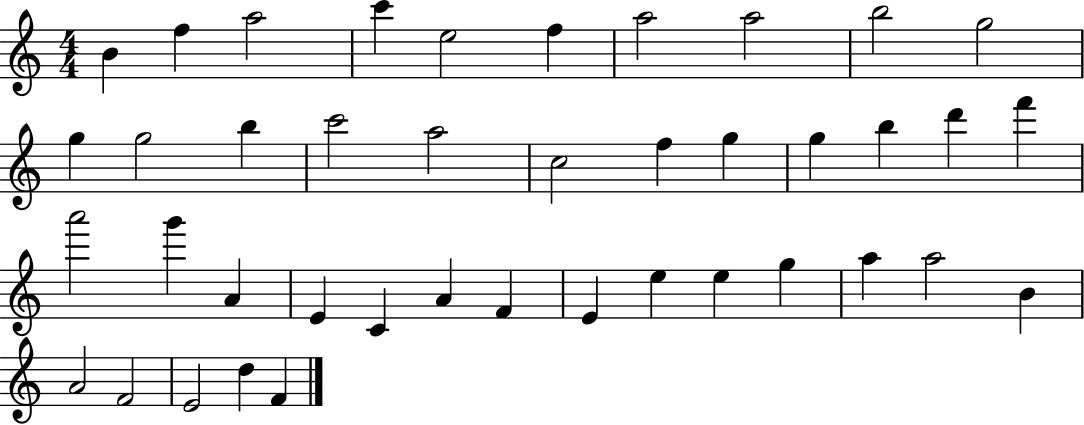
X:1
T:
M:4/4
L:1/8
K:C
B2 f2 a4 | c'2 e4 f2 | a4 a4 | b4 g4 |
g2 g4 b2 | c'4 a4 | c4 f2 g2 | g2 b2 d'2 f'2 |
a'4 g'2 A2 | E2 C2 A2 F2 | E2 e2 e2 g2 | a2 a4 B2 |
A4 F4 | E4 d2 F2 |]